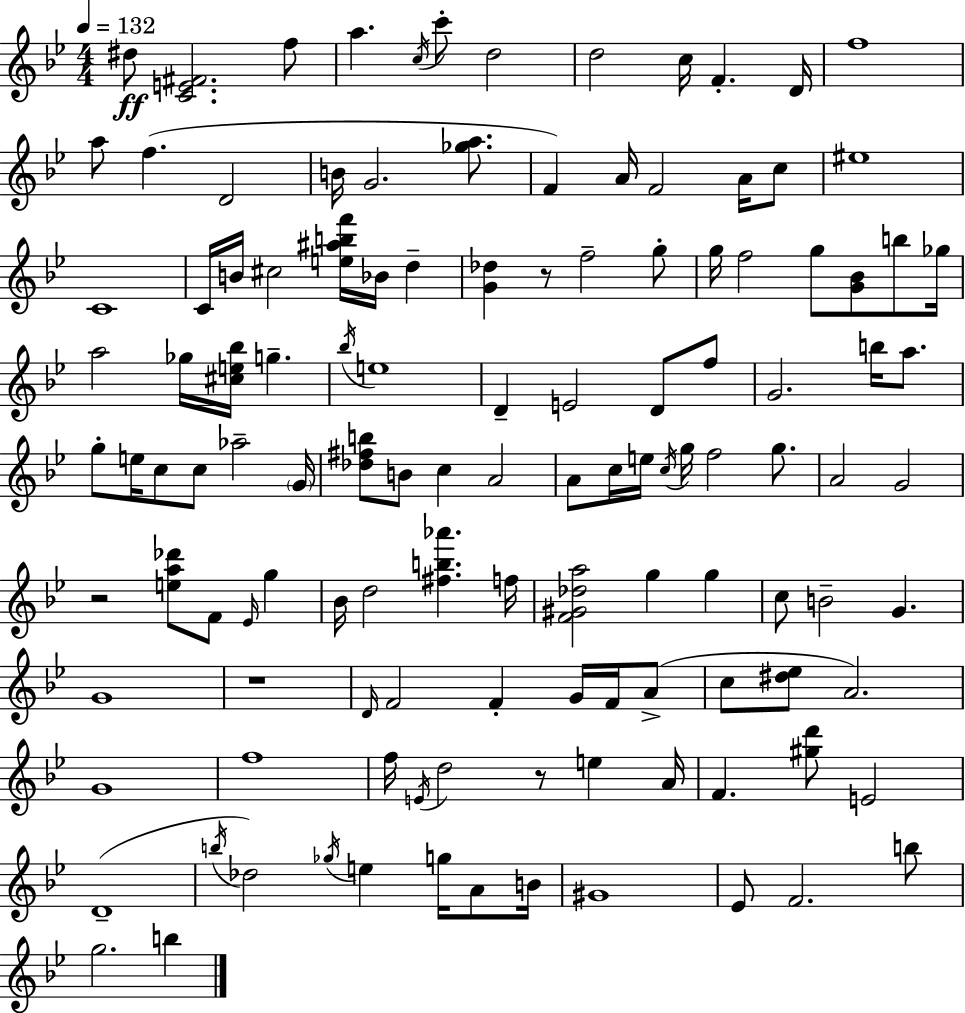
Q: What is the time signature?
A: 4/4